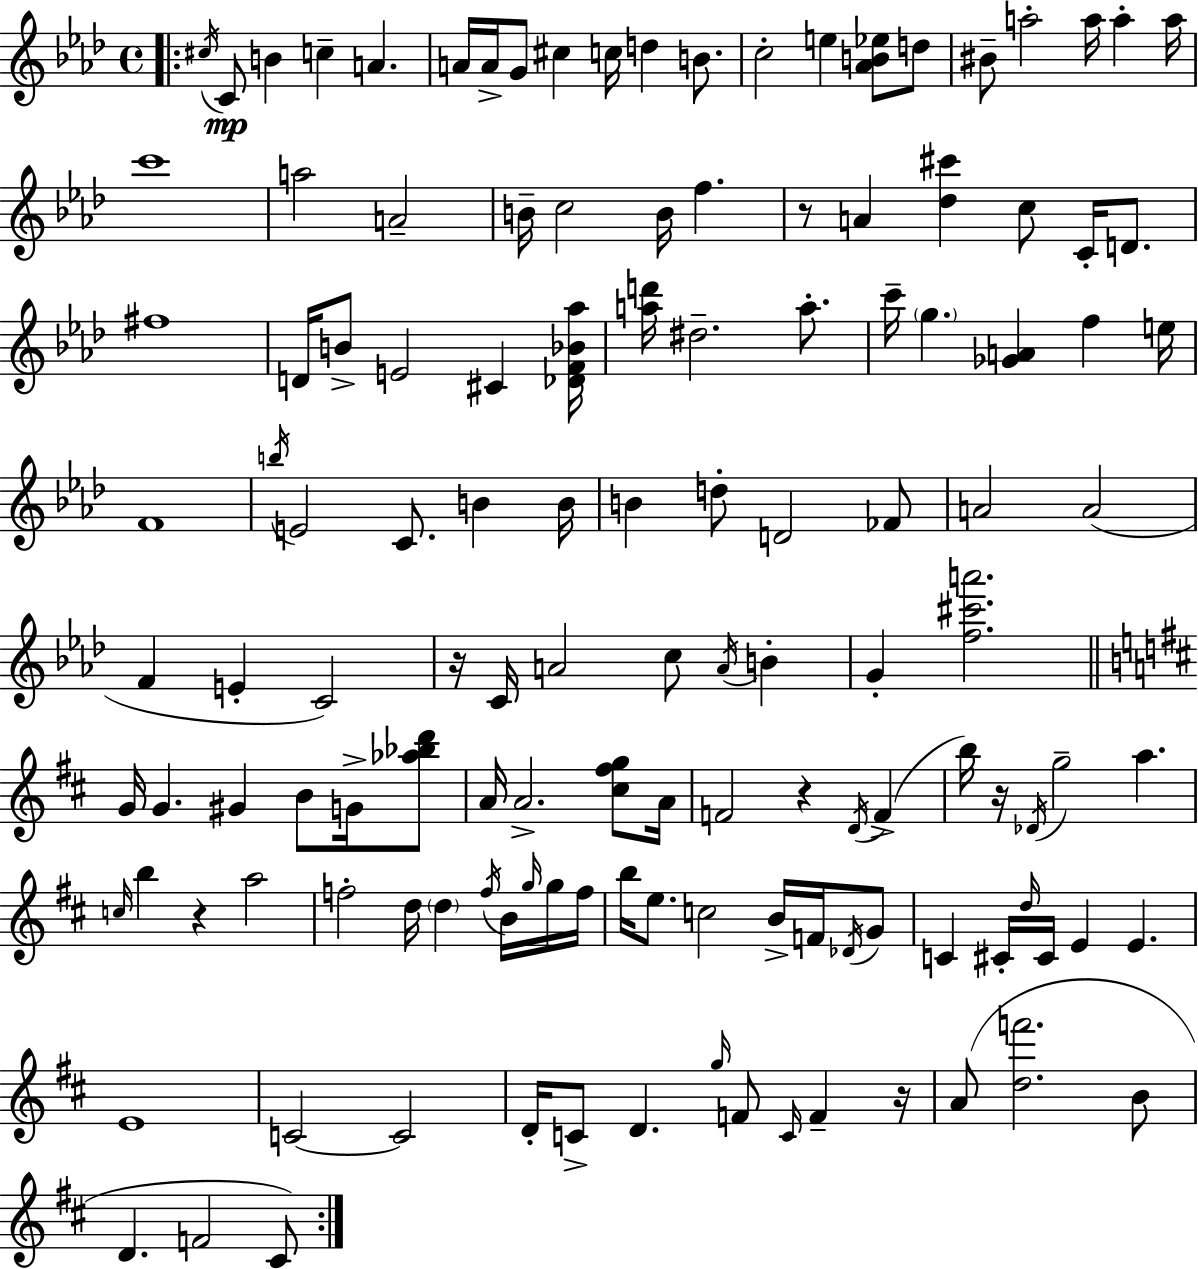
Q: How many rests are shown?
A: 6